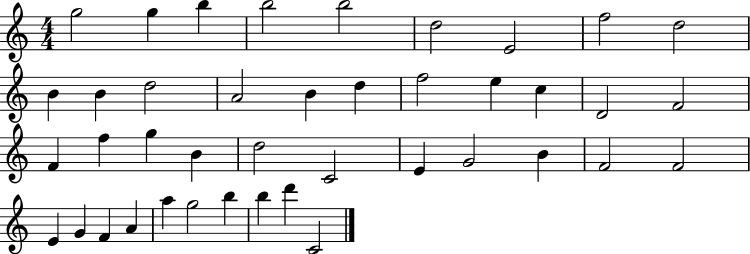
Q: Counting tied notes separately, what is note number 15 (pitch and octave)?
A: D5